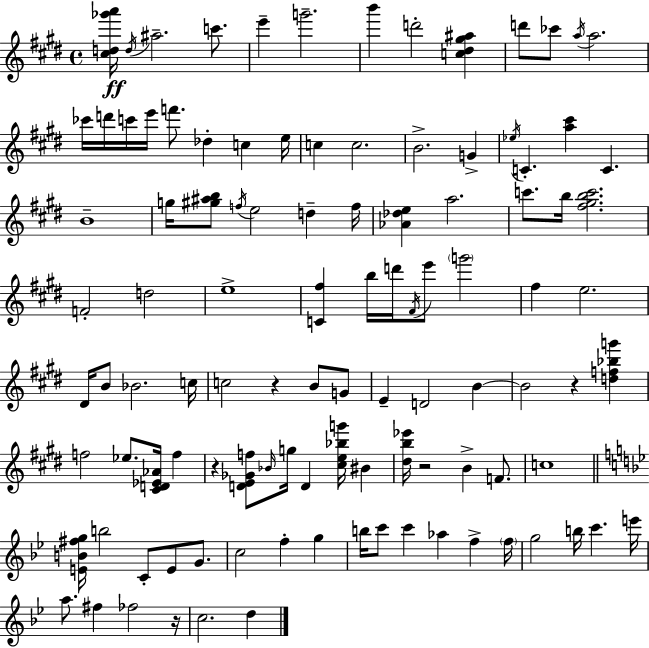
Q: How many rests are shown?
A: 5